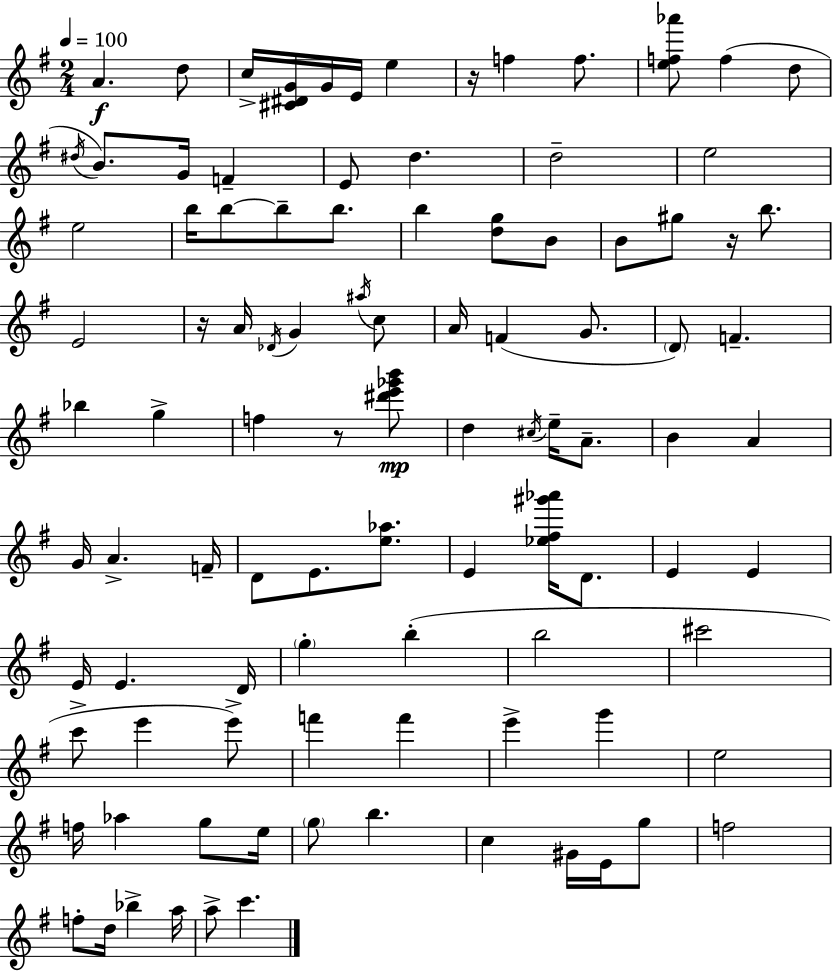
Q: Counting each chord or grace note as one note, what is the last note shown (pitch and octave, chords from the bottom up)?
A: C6